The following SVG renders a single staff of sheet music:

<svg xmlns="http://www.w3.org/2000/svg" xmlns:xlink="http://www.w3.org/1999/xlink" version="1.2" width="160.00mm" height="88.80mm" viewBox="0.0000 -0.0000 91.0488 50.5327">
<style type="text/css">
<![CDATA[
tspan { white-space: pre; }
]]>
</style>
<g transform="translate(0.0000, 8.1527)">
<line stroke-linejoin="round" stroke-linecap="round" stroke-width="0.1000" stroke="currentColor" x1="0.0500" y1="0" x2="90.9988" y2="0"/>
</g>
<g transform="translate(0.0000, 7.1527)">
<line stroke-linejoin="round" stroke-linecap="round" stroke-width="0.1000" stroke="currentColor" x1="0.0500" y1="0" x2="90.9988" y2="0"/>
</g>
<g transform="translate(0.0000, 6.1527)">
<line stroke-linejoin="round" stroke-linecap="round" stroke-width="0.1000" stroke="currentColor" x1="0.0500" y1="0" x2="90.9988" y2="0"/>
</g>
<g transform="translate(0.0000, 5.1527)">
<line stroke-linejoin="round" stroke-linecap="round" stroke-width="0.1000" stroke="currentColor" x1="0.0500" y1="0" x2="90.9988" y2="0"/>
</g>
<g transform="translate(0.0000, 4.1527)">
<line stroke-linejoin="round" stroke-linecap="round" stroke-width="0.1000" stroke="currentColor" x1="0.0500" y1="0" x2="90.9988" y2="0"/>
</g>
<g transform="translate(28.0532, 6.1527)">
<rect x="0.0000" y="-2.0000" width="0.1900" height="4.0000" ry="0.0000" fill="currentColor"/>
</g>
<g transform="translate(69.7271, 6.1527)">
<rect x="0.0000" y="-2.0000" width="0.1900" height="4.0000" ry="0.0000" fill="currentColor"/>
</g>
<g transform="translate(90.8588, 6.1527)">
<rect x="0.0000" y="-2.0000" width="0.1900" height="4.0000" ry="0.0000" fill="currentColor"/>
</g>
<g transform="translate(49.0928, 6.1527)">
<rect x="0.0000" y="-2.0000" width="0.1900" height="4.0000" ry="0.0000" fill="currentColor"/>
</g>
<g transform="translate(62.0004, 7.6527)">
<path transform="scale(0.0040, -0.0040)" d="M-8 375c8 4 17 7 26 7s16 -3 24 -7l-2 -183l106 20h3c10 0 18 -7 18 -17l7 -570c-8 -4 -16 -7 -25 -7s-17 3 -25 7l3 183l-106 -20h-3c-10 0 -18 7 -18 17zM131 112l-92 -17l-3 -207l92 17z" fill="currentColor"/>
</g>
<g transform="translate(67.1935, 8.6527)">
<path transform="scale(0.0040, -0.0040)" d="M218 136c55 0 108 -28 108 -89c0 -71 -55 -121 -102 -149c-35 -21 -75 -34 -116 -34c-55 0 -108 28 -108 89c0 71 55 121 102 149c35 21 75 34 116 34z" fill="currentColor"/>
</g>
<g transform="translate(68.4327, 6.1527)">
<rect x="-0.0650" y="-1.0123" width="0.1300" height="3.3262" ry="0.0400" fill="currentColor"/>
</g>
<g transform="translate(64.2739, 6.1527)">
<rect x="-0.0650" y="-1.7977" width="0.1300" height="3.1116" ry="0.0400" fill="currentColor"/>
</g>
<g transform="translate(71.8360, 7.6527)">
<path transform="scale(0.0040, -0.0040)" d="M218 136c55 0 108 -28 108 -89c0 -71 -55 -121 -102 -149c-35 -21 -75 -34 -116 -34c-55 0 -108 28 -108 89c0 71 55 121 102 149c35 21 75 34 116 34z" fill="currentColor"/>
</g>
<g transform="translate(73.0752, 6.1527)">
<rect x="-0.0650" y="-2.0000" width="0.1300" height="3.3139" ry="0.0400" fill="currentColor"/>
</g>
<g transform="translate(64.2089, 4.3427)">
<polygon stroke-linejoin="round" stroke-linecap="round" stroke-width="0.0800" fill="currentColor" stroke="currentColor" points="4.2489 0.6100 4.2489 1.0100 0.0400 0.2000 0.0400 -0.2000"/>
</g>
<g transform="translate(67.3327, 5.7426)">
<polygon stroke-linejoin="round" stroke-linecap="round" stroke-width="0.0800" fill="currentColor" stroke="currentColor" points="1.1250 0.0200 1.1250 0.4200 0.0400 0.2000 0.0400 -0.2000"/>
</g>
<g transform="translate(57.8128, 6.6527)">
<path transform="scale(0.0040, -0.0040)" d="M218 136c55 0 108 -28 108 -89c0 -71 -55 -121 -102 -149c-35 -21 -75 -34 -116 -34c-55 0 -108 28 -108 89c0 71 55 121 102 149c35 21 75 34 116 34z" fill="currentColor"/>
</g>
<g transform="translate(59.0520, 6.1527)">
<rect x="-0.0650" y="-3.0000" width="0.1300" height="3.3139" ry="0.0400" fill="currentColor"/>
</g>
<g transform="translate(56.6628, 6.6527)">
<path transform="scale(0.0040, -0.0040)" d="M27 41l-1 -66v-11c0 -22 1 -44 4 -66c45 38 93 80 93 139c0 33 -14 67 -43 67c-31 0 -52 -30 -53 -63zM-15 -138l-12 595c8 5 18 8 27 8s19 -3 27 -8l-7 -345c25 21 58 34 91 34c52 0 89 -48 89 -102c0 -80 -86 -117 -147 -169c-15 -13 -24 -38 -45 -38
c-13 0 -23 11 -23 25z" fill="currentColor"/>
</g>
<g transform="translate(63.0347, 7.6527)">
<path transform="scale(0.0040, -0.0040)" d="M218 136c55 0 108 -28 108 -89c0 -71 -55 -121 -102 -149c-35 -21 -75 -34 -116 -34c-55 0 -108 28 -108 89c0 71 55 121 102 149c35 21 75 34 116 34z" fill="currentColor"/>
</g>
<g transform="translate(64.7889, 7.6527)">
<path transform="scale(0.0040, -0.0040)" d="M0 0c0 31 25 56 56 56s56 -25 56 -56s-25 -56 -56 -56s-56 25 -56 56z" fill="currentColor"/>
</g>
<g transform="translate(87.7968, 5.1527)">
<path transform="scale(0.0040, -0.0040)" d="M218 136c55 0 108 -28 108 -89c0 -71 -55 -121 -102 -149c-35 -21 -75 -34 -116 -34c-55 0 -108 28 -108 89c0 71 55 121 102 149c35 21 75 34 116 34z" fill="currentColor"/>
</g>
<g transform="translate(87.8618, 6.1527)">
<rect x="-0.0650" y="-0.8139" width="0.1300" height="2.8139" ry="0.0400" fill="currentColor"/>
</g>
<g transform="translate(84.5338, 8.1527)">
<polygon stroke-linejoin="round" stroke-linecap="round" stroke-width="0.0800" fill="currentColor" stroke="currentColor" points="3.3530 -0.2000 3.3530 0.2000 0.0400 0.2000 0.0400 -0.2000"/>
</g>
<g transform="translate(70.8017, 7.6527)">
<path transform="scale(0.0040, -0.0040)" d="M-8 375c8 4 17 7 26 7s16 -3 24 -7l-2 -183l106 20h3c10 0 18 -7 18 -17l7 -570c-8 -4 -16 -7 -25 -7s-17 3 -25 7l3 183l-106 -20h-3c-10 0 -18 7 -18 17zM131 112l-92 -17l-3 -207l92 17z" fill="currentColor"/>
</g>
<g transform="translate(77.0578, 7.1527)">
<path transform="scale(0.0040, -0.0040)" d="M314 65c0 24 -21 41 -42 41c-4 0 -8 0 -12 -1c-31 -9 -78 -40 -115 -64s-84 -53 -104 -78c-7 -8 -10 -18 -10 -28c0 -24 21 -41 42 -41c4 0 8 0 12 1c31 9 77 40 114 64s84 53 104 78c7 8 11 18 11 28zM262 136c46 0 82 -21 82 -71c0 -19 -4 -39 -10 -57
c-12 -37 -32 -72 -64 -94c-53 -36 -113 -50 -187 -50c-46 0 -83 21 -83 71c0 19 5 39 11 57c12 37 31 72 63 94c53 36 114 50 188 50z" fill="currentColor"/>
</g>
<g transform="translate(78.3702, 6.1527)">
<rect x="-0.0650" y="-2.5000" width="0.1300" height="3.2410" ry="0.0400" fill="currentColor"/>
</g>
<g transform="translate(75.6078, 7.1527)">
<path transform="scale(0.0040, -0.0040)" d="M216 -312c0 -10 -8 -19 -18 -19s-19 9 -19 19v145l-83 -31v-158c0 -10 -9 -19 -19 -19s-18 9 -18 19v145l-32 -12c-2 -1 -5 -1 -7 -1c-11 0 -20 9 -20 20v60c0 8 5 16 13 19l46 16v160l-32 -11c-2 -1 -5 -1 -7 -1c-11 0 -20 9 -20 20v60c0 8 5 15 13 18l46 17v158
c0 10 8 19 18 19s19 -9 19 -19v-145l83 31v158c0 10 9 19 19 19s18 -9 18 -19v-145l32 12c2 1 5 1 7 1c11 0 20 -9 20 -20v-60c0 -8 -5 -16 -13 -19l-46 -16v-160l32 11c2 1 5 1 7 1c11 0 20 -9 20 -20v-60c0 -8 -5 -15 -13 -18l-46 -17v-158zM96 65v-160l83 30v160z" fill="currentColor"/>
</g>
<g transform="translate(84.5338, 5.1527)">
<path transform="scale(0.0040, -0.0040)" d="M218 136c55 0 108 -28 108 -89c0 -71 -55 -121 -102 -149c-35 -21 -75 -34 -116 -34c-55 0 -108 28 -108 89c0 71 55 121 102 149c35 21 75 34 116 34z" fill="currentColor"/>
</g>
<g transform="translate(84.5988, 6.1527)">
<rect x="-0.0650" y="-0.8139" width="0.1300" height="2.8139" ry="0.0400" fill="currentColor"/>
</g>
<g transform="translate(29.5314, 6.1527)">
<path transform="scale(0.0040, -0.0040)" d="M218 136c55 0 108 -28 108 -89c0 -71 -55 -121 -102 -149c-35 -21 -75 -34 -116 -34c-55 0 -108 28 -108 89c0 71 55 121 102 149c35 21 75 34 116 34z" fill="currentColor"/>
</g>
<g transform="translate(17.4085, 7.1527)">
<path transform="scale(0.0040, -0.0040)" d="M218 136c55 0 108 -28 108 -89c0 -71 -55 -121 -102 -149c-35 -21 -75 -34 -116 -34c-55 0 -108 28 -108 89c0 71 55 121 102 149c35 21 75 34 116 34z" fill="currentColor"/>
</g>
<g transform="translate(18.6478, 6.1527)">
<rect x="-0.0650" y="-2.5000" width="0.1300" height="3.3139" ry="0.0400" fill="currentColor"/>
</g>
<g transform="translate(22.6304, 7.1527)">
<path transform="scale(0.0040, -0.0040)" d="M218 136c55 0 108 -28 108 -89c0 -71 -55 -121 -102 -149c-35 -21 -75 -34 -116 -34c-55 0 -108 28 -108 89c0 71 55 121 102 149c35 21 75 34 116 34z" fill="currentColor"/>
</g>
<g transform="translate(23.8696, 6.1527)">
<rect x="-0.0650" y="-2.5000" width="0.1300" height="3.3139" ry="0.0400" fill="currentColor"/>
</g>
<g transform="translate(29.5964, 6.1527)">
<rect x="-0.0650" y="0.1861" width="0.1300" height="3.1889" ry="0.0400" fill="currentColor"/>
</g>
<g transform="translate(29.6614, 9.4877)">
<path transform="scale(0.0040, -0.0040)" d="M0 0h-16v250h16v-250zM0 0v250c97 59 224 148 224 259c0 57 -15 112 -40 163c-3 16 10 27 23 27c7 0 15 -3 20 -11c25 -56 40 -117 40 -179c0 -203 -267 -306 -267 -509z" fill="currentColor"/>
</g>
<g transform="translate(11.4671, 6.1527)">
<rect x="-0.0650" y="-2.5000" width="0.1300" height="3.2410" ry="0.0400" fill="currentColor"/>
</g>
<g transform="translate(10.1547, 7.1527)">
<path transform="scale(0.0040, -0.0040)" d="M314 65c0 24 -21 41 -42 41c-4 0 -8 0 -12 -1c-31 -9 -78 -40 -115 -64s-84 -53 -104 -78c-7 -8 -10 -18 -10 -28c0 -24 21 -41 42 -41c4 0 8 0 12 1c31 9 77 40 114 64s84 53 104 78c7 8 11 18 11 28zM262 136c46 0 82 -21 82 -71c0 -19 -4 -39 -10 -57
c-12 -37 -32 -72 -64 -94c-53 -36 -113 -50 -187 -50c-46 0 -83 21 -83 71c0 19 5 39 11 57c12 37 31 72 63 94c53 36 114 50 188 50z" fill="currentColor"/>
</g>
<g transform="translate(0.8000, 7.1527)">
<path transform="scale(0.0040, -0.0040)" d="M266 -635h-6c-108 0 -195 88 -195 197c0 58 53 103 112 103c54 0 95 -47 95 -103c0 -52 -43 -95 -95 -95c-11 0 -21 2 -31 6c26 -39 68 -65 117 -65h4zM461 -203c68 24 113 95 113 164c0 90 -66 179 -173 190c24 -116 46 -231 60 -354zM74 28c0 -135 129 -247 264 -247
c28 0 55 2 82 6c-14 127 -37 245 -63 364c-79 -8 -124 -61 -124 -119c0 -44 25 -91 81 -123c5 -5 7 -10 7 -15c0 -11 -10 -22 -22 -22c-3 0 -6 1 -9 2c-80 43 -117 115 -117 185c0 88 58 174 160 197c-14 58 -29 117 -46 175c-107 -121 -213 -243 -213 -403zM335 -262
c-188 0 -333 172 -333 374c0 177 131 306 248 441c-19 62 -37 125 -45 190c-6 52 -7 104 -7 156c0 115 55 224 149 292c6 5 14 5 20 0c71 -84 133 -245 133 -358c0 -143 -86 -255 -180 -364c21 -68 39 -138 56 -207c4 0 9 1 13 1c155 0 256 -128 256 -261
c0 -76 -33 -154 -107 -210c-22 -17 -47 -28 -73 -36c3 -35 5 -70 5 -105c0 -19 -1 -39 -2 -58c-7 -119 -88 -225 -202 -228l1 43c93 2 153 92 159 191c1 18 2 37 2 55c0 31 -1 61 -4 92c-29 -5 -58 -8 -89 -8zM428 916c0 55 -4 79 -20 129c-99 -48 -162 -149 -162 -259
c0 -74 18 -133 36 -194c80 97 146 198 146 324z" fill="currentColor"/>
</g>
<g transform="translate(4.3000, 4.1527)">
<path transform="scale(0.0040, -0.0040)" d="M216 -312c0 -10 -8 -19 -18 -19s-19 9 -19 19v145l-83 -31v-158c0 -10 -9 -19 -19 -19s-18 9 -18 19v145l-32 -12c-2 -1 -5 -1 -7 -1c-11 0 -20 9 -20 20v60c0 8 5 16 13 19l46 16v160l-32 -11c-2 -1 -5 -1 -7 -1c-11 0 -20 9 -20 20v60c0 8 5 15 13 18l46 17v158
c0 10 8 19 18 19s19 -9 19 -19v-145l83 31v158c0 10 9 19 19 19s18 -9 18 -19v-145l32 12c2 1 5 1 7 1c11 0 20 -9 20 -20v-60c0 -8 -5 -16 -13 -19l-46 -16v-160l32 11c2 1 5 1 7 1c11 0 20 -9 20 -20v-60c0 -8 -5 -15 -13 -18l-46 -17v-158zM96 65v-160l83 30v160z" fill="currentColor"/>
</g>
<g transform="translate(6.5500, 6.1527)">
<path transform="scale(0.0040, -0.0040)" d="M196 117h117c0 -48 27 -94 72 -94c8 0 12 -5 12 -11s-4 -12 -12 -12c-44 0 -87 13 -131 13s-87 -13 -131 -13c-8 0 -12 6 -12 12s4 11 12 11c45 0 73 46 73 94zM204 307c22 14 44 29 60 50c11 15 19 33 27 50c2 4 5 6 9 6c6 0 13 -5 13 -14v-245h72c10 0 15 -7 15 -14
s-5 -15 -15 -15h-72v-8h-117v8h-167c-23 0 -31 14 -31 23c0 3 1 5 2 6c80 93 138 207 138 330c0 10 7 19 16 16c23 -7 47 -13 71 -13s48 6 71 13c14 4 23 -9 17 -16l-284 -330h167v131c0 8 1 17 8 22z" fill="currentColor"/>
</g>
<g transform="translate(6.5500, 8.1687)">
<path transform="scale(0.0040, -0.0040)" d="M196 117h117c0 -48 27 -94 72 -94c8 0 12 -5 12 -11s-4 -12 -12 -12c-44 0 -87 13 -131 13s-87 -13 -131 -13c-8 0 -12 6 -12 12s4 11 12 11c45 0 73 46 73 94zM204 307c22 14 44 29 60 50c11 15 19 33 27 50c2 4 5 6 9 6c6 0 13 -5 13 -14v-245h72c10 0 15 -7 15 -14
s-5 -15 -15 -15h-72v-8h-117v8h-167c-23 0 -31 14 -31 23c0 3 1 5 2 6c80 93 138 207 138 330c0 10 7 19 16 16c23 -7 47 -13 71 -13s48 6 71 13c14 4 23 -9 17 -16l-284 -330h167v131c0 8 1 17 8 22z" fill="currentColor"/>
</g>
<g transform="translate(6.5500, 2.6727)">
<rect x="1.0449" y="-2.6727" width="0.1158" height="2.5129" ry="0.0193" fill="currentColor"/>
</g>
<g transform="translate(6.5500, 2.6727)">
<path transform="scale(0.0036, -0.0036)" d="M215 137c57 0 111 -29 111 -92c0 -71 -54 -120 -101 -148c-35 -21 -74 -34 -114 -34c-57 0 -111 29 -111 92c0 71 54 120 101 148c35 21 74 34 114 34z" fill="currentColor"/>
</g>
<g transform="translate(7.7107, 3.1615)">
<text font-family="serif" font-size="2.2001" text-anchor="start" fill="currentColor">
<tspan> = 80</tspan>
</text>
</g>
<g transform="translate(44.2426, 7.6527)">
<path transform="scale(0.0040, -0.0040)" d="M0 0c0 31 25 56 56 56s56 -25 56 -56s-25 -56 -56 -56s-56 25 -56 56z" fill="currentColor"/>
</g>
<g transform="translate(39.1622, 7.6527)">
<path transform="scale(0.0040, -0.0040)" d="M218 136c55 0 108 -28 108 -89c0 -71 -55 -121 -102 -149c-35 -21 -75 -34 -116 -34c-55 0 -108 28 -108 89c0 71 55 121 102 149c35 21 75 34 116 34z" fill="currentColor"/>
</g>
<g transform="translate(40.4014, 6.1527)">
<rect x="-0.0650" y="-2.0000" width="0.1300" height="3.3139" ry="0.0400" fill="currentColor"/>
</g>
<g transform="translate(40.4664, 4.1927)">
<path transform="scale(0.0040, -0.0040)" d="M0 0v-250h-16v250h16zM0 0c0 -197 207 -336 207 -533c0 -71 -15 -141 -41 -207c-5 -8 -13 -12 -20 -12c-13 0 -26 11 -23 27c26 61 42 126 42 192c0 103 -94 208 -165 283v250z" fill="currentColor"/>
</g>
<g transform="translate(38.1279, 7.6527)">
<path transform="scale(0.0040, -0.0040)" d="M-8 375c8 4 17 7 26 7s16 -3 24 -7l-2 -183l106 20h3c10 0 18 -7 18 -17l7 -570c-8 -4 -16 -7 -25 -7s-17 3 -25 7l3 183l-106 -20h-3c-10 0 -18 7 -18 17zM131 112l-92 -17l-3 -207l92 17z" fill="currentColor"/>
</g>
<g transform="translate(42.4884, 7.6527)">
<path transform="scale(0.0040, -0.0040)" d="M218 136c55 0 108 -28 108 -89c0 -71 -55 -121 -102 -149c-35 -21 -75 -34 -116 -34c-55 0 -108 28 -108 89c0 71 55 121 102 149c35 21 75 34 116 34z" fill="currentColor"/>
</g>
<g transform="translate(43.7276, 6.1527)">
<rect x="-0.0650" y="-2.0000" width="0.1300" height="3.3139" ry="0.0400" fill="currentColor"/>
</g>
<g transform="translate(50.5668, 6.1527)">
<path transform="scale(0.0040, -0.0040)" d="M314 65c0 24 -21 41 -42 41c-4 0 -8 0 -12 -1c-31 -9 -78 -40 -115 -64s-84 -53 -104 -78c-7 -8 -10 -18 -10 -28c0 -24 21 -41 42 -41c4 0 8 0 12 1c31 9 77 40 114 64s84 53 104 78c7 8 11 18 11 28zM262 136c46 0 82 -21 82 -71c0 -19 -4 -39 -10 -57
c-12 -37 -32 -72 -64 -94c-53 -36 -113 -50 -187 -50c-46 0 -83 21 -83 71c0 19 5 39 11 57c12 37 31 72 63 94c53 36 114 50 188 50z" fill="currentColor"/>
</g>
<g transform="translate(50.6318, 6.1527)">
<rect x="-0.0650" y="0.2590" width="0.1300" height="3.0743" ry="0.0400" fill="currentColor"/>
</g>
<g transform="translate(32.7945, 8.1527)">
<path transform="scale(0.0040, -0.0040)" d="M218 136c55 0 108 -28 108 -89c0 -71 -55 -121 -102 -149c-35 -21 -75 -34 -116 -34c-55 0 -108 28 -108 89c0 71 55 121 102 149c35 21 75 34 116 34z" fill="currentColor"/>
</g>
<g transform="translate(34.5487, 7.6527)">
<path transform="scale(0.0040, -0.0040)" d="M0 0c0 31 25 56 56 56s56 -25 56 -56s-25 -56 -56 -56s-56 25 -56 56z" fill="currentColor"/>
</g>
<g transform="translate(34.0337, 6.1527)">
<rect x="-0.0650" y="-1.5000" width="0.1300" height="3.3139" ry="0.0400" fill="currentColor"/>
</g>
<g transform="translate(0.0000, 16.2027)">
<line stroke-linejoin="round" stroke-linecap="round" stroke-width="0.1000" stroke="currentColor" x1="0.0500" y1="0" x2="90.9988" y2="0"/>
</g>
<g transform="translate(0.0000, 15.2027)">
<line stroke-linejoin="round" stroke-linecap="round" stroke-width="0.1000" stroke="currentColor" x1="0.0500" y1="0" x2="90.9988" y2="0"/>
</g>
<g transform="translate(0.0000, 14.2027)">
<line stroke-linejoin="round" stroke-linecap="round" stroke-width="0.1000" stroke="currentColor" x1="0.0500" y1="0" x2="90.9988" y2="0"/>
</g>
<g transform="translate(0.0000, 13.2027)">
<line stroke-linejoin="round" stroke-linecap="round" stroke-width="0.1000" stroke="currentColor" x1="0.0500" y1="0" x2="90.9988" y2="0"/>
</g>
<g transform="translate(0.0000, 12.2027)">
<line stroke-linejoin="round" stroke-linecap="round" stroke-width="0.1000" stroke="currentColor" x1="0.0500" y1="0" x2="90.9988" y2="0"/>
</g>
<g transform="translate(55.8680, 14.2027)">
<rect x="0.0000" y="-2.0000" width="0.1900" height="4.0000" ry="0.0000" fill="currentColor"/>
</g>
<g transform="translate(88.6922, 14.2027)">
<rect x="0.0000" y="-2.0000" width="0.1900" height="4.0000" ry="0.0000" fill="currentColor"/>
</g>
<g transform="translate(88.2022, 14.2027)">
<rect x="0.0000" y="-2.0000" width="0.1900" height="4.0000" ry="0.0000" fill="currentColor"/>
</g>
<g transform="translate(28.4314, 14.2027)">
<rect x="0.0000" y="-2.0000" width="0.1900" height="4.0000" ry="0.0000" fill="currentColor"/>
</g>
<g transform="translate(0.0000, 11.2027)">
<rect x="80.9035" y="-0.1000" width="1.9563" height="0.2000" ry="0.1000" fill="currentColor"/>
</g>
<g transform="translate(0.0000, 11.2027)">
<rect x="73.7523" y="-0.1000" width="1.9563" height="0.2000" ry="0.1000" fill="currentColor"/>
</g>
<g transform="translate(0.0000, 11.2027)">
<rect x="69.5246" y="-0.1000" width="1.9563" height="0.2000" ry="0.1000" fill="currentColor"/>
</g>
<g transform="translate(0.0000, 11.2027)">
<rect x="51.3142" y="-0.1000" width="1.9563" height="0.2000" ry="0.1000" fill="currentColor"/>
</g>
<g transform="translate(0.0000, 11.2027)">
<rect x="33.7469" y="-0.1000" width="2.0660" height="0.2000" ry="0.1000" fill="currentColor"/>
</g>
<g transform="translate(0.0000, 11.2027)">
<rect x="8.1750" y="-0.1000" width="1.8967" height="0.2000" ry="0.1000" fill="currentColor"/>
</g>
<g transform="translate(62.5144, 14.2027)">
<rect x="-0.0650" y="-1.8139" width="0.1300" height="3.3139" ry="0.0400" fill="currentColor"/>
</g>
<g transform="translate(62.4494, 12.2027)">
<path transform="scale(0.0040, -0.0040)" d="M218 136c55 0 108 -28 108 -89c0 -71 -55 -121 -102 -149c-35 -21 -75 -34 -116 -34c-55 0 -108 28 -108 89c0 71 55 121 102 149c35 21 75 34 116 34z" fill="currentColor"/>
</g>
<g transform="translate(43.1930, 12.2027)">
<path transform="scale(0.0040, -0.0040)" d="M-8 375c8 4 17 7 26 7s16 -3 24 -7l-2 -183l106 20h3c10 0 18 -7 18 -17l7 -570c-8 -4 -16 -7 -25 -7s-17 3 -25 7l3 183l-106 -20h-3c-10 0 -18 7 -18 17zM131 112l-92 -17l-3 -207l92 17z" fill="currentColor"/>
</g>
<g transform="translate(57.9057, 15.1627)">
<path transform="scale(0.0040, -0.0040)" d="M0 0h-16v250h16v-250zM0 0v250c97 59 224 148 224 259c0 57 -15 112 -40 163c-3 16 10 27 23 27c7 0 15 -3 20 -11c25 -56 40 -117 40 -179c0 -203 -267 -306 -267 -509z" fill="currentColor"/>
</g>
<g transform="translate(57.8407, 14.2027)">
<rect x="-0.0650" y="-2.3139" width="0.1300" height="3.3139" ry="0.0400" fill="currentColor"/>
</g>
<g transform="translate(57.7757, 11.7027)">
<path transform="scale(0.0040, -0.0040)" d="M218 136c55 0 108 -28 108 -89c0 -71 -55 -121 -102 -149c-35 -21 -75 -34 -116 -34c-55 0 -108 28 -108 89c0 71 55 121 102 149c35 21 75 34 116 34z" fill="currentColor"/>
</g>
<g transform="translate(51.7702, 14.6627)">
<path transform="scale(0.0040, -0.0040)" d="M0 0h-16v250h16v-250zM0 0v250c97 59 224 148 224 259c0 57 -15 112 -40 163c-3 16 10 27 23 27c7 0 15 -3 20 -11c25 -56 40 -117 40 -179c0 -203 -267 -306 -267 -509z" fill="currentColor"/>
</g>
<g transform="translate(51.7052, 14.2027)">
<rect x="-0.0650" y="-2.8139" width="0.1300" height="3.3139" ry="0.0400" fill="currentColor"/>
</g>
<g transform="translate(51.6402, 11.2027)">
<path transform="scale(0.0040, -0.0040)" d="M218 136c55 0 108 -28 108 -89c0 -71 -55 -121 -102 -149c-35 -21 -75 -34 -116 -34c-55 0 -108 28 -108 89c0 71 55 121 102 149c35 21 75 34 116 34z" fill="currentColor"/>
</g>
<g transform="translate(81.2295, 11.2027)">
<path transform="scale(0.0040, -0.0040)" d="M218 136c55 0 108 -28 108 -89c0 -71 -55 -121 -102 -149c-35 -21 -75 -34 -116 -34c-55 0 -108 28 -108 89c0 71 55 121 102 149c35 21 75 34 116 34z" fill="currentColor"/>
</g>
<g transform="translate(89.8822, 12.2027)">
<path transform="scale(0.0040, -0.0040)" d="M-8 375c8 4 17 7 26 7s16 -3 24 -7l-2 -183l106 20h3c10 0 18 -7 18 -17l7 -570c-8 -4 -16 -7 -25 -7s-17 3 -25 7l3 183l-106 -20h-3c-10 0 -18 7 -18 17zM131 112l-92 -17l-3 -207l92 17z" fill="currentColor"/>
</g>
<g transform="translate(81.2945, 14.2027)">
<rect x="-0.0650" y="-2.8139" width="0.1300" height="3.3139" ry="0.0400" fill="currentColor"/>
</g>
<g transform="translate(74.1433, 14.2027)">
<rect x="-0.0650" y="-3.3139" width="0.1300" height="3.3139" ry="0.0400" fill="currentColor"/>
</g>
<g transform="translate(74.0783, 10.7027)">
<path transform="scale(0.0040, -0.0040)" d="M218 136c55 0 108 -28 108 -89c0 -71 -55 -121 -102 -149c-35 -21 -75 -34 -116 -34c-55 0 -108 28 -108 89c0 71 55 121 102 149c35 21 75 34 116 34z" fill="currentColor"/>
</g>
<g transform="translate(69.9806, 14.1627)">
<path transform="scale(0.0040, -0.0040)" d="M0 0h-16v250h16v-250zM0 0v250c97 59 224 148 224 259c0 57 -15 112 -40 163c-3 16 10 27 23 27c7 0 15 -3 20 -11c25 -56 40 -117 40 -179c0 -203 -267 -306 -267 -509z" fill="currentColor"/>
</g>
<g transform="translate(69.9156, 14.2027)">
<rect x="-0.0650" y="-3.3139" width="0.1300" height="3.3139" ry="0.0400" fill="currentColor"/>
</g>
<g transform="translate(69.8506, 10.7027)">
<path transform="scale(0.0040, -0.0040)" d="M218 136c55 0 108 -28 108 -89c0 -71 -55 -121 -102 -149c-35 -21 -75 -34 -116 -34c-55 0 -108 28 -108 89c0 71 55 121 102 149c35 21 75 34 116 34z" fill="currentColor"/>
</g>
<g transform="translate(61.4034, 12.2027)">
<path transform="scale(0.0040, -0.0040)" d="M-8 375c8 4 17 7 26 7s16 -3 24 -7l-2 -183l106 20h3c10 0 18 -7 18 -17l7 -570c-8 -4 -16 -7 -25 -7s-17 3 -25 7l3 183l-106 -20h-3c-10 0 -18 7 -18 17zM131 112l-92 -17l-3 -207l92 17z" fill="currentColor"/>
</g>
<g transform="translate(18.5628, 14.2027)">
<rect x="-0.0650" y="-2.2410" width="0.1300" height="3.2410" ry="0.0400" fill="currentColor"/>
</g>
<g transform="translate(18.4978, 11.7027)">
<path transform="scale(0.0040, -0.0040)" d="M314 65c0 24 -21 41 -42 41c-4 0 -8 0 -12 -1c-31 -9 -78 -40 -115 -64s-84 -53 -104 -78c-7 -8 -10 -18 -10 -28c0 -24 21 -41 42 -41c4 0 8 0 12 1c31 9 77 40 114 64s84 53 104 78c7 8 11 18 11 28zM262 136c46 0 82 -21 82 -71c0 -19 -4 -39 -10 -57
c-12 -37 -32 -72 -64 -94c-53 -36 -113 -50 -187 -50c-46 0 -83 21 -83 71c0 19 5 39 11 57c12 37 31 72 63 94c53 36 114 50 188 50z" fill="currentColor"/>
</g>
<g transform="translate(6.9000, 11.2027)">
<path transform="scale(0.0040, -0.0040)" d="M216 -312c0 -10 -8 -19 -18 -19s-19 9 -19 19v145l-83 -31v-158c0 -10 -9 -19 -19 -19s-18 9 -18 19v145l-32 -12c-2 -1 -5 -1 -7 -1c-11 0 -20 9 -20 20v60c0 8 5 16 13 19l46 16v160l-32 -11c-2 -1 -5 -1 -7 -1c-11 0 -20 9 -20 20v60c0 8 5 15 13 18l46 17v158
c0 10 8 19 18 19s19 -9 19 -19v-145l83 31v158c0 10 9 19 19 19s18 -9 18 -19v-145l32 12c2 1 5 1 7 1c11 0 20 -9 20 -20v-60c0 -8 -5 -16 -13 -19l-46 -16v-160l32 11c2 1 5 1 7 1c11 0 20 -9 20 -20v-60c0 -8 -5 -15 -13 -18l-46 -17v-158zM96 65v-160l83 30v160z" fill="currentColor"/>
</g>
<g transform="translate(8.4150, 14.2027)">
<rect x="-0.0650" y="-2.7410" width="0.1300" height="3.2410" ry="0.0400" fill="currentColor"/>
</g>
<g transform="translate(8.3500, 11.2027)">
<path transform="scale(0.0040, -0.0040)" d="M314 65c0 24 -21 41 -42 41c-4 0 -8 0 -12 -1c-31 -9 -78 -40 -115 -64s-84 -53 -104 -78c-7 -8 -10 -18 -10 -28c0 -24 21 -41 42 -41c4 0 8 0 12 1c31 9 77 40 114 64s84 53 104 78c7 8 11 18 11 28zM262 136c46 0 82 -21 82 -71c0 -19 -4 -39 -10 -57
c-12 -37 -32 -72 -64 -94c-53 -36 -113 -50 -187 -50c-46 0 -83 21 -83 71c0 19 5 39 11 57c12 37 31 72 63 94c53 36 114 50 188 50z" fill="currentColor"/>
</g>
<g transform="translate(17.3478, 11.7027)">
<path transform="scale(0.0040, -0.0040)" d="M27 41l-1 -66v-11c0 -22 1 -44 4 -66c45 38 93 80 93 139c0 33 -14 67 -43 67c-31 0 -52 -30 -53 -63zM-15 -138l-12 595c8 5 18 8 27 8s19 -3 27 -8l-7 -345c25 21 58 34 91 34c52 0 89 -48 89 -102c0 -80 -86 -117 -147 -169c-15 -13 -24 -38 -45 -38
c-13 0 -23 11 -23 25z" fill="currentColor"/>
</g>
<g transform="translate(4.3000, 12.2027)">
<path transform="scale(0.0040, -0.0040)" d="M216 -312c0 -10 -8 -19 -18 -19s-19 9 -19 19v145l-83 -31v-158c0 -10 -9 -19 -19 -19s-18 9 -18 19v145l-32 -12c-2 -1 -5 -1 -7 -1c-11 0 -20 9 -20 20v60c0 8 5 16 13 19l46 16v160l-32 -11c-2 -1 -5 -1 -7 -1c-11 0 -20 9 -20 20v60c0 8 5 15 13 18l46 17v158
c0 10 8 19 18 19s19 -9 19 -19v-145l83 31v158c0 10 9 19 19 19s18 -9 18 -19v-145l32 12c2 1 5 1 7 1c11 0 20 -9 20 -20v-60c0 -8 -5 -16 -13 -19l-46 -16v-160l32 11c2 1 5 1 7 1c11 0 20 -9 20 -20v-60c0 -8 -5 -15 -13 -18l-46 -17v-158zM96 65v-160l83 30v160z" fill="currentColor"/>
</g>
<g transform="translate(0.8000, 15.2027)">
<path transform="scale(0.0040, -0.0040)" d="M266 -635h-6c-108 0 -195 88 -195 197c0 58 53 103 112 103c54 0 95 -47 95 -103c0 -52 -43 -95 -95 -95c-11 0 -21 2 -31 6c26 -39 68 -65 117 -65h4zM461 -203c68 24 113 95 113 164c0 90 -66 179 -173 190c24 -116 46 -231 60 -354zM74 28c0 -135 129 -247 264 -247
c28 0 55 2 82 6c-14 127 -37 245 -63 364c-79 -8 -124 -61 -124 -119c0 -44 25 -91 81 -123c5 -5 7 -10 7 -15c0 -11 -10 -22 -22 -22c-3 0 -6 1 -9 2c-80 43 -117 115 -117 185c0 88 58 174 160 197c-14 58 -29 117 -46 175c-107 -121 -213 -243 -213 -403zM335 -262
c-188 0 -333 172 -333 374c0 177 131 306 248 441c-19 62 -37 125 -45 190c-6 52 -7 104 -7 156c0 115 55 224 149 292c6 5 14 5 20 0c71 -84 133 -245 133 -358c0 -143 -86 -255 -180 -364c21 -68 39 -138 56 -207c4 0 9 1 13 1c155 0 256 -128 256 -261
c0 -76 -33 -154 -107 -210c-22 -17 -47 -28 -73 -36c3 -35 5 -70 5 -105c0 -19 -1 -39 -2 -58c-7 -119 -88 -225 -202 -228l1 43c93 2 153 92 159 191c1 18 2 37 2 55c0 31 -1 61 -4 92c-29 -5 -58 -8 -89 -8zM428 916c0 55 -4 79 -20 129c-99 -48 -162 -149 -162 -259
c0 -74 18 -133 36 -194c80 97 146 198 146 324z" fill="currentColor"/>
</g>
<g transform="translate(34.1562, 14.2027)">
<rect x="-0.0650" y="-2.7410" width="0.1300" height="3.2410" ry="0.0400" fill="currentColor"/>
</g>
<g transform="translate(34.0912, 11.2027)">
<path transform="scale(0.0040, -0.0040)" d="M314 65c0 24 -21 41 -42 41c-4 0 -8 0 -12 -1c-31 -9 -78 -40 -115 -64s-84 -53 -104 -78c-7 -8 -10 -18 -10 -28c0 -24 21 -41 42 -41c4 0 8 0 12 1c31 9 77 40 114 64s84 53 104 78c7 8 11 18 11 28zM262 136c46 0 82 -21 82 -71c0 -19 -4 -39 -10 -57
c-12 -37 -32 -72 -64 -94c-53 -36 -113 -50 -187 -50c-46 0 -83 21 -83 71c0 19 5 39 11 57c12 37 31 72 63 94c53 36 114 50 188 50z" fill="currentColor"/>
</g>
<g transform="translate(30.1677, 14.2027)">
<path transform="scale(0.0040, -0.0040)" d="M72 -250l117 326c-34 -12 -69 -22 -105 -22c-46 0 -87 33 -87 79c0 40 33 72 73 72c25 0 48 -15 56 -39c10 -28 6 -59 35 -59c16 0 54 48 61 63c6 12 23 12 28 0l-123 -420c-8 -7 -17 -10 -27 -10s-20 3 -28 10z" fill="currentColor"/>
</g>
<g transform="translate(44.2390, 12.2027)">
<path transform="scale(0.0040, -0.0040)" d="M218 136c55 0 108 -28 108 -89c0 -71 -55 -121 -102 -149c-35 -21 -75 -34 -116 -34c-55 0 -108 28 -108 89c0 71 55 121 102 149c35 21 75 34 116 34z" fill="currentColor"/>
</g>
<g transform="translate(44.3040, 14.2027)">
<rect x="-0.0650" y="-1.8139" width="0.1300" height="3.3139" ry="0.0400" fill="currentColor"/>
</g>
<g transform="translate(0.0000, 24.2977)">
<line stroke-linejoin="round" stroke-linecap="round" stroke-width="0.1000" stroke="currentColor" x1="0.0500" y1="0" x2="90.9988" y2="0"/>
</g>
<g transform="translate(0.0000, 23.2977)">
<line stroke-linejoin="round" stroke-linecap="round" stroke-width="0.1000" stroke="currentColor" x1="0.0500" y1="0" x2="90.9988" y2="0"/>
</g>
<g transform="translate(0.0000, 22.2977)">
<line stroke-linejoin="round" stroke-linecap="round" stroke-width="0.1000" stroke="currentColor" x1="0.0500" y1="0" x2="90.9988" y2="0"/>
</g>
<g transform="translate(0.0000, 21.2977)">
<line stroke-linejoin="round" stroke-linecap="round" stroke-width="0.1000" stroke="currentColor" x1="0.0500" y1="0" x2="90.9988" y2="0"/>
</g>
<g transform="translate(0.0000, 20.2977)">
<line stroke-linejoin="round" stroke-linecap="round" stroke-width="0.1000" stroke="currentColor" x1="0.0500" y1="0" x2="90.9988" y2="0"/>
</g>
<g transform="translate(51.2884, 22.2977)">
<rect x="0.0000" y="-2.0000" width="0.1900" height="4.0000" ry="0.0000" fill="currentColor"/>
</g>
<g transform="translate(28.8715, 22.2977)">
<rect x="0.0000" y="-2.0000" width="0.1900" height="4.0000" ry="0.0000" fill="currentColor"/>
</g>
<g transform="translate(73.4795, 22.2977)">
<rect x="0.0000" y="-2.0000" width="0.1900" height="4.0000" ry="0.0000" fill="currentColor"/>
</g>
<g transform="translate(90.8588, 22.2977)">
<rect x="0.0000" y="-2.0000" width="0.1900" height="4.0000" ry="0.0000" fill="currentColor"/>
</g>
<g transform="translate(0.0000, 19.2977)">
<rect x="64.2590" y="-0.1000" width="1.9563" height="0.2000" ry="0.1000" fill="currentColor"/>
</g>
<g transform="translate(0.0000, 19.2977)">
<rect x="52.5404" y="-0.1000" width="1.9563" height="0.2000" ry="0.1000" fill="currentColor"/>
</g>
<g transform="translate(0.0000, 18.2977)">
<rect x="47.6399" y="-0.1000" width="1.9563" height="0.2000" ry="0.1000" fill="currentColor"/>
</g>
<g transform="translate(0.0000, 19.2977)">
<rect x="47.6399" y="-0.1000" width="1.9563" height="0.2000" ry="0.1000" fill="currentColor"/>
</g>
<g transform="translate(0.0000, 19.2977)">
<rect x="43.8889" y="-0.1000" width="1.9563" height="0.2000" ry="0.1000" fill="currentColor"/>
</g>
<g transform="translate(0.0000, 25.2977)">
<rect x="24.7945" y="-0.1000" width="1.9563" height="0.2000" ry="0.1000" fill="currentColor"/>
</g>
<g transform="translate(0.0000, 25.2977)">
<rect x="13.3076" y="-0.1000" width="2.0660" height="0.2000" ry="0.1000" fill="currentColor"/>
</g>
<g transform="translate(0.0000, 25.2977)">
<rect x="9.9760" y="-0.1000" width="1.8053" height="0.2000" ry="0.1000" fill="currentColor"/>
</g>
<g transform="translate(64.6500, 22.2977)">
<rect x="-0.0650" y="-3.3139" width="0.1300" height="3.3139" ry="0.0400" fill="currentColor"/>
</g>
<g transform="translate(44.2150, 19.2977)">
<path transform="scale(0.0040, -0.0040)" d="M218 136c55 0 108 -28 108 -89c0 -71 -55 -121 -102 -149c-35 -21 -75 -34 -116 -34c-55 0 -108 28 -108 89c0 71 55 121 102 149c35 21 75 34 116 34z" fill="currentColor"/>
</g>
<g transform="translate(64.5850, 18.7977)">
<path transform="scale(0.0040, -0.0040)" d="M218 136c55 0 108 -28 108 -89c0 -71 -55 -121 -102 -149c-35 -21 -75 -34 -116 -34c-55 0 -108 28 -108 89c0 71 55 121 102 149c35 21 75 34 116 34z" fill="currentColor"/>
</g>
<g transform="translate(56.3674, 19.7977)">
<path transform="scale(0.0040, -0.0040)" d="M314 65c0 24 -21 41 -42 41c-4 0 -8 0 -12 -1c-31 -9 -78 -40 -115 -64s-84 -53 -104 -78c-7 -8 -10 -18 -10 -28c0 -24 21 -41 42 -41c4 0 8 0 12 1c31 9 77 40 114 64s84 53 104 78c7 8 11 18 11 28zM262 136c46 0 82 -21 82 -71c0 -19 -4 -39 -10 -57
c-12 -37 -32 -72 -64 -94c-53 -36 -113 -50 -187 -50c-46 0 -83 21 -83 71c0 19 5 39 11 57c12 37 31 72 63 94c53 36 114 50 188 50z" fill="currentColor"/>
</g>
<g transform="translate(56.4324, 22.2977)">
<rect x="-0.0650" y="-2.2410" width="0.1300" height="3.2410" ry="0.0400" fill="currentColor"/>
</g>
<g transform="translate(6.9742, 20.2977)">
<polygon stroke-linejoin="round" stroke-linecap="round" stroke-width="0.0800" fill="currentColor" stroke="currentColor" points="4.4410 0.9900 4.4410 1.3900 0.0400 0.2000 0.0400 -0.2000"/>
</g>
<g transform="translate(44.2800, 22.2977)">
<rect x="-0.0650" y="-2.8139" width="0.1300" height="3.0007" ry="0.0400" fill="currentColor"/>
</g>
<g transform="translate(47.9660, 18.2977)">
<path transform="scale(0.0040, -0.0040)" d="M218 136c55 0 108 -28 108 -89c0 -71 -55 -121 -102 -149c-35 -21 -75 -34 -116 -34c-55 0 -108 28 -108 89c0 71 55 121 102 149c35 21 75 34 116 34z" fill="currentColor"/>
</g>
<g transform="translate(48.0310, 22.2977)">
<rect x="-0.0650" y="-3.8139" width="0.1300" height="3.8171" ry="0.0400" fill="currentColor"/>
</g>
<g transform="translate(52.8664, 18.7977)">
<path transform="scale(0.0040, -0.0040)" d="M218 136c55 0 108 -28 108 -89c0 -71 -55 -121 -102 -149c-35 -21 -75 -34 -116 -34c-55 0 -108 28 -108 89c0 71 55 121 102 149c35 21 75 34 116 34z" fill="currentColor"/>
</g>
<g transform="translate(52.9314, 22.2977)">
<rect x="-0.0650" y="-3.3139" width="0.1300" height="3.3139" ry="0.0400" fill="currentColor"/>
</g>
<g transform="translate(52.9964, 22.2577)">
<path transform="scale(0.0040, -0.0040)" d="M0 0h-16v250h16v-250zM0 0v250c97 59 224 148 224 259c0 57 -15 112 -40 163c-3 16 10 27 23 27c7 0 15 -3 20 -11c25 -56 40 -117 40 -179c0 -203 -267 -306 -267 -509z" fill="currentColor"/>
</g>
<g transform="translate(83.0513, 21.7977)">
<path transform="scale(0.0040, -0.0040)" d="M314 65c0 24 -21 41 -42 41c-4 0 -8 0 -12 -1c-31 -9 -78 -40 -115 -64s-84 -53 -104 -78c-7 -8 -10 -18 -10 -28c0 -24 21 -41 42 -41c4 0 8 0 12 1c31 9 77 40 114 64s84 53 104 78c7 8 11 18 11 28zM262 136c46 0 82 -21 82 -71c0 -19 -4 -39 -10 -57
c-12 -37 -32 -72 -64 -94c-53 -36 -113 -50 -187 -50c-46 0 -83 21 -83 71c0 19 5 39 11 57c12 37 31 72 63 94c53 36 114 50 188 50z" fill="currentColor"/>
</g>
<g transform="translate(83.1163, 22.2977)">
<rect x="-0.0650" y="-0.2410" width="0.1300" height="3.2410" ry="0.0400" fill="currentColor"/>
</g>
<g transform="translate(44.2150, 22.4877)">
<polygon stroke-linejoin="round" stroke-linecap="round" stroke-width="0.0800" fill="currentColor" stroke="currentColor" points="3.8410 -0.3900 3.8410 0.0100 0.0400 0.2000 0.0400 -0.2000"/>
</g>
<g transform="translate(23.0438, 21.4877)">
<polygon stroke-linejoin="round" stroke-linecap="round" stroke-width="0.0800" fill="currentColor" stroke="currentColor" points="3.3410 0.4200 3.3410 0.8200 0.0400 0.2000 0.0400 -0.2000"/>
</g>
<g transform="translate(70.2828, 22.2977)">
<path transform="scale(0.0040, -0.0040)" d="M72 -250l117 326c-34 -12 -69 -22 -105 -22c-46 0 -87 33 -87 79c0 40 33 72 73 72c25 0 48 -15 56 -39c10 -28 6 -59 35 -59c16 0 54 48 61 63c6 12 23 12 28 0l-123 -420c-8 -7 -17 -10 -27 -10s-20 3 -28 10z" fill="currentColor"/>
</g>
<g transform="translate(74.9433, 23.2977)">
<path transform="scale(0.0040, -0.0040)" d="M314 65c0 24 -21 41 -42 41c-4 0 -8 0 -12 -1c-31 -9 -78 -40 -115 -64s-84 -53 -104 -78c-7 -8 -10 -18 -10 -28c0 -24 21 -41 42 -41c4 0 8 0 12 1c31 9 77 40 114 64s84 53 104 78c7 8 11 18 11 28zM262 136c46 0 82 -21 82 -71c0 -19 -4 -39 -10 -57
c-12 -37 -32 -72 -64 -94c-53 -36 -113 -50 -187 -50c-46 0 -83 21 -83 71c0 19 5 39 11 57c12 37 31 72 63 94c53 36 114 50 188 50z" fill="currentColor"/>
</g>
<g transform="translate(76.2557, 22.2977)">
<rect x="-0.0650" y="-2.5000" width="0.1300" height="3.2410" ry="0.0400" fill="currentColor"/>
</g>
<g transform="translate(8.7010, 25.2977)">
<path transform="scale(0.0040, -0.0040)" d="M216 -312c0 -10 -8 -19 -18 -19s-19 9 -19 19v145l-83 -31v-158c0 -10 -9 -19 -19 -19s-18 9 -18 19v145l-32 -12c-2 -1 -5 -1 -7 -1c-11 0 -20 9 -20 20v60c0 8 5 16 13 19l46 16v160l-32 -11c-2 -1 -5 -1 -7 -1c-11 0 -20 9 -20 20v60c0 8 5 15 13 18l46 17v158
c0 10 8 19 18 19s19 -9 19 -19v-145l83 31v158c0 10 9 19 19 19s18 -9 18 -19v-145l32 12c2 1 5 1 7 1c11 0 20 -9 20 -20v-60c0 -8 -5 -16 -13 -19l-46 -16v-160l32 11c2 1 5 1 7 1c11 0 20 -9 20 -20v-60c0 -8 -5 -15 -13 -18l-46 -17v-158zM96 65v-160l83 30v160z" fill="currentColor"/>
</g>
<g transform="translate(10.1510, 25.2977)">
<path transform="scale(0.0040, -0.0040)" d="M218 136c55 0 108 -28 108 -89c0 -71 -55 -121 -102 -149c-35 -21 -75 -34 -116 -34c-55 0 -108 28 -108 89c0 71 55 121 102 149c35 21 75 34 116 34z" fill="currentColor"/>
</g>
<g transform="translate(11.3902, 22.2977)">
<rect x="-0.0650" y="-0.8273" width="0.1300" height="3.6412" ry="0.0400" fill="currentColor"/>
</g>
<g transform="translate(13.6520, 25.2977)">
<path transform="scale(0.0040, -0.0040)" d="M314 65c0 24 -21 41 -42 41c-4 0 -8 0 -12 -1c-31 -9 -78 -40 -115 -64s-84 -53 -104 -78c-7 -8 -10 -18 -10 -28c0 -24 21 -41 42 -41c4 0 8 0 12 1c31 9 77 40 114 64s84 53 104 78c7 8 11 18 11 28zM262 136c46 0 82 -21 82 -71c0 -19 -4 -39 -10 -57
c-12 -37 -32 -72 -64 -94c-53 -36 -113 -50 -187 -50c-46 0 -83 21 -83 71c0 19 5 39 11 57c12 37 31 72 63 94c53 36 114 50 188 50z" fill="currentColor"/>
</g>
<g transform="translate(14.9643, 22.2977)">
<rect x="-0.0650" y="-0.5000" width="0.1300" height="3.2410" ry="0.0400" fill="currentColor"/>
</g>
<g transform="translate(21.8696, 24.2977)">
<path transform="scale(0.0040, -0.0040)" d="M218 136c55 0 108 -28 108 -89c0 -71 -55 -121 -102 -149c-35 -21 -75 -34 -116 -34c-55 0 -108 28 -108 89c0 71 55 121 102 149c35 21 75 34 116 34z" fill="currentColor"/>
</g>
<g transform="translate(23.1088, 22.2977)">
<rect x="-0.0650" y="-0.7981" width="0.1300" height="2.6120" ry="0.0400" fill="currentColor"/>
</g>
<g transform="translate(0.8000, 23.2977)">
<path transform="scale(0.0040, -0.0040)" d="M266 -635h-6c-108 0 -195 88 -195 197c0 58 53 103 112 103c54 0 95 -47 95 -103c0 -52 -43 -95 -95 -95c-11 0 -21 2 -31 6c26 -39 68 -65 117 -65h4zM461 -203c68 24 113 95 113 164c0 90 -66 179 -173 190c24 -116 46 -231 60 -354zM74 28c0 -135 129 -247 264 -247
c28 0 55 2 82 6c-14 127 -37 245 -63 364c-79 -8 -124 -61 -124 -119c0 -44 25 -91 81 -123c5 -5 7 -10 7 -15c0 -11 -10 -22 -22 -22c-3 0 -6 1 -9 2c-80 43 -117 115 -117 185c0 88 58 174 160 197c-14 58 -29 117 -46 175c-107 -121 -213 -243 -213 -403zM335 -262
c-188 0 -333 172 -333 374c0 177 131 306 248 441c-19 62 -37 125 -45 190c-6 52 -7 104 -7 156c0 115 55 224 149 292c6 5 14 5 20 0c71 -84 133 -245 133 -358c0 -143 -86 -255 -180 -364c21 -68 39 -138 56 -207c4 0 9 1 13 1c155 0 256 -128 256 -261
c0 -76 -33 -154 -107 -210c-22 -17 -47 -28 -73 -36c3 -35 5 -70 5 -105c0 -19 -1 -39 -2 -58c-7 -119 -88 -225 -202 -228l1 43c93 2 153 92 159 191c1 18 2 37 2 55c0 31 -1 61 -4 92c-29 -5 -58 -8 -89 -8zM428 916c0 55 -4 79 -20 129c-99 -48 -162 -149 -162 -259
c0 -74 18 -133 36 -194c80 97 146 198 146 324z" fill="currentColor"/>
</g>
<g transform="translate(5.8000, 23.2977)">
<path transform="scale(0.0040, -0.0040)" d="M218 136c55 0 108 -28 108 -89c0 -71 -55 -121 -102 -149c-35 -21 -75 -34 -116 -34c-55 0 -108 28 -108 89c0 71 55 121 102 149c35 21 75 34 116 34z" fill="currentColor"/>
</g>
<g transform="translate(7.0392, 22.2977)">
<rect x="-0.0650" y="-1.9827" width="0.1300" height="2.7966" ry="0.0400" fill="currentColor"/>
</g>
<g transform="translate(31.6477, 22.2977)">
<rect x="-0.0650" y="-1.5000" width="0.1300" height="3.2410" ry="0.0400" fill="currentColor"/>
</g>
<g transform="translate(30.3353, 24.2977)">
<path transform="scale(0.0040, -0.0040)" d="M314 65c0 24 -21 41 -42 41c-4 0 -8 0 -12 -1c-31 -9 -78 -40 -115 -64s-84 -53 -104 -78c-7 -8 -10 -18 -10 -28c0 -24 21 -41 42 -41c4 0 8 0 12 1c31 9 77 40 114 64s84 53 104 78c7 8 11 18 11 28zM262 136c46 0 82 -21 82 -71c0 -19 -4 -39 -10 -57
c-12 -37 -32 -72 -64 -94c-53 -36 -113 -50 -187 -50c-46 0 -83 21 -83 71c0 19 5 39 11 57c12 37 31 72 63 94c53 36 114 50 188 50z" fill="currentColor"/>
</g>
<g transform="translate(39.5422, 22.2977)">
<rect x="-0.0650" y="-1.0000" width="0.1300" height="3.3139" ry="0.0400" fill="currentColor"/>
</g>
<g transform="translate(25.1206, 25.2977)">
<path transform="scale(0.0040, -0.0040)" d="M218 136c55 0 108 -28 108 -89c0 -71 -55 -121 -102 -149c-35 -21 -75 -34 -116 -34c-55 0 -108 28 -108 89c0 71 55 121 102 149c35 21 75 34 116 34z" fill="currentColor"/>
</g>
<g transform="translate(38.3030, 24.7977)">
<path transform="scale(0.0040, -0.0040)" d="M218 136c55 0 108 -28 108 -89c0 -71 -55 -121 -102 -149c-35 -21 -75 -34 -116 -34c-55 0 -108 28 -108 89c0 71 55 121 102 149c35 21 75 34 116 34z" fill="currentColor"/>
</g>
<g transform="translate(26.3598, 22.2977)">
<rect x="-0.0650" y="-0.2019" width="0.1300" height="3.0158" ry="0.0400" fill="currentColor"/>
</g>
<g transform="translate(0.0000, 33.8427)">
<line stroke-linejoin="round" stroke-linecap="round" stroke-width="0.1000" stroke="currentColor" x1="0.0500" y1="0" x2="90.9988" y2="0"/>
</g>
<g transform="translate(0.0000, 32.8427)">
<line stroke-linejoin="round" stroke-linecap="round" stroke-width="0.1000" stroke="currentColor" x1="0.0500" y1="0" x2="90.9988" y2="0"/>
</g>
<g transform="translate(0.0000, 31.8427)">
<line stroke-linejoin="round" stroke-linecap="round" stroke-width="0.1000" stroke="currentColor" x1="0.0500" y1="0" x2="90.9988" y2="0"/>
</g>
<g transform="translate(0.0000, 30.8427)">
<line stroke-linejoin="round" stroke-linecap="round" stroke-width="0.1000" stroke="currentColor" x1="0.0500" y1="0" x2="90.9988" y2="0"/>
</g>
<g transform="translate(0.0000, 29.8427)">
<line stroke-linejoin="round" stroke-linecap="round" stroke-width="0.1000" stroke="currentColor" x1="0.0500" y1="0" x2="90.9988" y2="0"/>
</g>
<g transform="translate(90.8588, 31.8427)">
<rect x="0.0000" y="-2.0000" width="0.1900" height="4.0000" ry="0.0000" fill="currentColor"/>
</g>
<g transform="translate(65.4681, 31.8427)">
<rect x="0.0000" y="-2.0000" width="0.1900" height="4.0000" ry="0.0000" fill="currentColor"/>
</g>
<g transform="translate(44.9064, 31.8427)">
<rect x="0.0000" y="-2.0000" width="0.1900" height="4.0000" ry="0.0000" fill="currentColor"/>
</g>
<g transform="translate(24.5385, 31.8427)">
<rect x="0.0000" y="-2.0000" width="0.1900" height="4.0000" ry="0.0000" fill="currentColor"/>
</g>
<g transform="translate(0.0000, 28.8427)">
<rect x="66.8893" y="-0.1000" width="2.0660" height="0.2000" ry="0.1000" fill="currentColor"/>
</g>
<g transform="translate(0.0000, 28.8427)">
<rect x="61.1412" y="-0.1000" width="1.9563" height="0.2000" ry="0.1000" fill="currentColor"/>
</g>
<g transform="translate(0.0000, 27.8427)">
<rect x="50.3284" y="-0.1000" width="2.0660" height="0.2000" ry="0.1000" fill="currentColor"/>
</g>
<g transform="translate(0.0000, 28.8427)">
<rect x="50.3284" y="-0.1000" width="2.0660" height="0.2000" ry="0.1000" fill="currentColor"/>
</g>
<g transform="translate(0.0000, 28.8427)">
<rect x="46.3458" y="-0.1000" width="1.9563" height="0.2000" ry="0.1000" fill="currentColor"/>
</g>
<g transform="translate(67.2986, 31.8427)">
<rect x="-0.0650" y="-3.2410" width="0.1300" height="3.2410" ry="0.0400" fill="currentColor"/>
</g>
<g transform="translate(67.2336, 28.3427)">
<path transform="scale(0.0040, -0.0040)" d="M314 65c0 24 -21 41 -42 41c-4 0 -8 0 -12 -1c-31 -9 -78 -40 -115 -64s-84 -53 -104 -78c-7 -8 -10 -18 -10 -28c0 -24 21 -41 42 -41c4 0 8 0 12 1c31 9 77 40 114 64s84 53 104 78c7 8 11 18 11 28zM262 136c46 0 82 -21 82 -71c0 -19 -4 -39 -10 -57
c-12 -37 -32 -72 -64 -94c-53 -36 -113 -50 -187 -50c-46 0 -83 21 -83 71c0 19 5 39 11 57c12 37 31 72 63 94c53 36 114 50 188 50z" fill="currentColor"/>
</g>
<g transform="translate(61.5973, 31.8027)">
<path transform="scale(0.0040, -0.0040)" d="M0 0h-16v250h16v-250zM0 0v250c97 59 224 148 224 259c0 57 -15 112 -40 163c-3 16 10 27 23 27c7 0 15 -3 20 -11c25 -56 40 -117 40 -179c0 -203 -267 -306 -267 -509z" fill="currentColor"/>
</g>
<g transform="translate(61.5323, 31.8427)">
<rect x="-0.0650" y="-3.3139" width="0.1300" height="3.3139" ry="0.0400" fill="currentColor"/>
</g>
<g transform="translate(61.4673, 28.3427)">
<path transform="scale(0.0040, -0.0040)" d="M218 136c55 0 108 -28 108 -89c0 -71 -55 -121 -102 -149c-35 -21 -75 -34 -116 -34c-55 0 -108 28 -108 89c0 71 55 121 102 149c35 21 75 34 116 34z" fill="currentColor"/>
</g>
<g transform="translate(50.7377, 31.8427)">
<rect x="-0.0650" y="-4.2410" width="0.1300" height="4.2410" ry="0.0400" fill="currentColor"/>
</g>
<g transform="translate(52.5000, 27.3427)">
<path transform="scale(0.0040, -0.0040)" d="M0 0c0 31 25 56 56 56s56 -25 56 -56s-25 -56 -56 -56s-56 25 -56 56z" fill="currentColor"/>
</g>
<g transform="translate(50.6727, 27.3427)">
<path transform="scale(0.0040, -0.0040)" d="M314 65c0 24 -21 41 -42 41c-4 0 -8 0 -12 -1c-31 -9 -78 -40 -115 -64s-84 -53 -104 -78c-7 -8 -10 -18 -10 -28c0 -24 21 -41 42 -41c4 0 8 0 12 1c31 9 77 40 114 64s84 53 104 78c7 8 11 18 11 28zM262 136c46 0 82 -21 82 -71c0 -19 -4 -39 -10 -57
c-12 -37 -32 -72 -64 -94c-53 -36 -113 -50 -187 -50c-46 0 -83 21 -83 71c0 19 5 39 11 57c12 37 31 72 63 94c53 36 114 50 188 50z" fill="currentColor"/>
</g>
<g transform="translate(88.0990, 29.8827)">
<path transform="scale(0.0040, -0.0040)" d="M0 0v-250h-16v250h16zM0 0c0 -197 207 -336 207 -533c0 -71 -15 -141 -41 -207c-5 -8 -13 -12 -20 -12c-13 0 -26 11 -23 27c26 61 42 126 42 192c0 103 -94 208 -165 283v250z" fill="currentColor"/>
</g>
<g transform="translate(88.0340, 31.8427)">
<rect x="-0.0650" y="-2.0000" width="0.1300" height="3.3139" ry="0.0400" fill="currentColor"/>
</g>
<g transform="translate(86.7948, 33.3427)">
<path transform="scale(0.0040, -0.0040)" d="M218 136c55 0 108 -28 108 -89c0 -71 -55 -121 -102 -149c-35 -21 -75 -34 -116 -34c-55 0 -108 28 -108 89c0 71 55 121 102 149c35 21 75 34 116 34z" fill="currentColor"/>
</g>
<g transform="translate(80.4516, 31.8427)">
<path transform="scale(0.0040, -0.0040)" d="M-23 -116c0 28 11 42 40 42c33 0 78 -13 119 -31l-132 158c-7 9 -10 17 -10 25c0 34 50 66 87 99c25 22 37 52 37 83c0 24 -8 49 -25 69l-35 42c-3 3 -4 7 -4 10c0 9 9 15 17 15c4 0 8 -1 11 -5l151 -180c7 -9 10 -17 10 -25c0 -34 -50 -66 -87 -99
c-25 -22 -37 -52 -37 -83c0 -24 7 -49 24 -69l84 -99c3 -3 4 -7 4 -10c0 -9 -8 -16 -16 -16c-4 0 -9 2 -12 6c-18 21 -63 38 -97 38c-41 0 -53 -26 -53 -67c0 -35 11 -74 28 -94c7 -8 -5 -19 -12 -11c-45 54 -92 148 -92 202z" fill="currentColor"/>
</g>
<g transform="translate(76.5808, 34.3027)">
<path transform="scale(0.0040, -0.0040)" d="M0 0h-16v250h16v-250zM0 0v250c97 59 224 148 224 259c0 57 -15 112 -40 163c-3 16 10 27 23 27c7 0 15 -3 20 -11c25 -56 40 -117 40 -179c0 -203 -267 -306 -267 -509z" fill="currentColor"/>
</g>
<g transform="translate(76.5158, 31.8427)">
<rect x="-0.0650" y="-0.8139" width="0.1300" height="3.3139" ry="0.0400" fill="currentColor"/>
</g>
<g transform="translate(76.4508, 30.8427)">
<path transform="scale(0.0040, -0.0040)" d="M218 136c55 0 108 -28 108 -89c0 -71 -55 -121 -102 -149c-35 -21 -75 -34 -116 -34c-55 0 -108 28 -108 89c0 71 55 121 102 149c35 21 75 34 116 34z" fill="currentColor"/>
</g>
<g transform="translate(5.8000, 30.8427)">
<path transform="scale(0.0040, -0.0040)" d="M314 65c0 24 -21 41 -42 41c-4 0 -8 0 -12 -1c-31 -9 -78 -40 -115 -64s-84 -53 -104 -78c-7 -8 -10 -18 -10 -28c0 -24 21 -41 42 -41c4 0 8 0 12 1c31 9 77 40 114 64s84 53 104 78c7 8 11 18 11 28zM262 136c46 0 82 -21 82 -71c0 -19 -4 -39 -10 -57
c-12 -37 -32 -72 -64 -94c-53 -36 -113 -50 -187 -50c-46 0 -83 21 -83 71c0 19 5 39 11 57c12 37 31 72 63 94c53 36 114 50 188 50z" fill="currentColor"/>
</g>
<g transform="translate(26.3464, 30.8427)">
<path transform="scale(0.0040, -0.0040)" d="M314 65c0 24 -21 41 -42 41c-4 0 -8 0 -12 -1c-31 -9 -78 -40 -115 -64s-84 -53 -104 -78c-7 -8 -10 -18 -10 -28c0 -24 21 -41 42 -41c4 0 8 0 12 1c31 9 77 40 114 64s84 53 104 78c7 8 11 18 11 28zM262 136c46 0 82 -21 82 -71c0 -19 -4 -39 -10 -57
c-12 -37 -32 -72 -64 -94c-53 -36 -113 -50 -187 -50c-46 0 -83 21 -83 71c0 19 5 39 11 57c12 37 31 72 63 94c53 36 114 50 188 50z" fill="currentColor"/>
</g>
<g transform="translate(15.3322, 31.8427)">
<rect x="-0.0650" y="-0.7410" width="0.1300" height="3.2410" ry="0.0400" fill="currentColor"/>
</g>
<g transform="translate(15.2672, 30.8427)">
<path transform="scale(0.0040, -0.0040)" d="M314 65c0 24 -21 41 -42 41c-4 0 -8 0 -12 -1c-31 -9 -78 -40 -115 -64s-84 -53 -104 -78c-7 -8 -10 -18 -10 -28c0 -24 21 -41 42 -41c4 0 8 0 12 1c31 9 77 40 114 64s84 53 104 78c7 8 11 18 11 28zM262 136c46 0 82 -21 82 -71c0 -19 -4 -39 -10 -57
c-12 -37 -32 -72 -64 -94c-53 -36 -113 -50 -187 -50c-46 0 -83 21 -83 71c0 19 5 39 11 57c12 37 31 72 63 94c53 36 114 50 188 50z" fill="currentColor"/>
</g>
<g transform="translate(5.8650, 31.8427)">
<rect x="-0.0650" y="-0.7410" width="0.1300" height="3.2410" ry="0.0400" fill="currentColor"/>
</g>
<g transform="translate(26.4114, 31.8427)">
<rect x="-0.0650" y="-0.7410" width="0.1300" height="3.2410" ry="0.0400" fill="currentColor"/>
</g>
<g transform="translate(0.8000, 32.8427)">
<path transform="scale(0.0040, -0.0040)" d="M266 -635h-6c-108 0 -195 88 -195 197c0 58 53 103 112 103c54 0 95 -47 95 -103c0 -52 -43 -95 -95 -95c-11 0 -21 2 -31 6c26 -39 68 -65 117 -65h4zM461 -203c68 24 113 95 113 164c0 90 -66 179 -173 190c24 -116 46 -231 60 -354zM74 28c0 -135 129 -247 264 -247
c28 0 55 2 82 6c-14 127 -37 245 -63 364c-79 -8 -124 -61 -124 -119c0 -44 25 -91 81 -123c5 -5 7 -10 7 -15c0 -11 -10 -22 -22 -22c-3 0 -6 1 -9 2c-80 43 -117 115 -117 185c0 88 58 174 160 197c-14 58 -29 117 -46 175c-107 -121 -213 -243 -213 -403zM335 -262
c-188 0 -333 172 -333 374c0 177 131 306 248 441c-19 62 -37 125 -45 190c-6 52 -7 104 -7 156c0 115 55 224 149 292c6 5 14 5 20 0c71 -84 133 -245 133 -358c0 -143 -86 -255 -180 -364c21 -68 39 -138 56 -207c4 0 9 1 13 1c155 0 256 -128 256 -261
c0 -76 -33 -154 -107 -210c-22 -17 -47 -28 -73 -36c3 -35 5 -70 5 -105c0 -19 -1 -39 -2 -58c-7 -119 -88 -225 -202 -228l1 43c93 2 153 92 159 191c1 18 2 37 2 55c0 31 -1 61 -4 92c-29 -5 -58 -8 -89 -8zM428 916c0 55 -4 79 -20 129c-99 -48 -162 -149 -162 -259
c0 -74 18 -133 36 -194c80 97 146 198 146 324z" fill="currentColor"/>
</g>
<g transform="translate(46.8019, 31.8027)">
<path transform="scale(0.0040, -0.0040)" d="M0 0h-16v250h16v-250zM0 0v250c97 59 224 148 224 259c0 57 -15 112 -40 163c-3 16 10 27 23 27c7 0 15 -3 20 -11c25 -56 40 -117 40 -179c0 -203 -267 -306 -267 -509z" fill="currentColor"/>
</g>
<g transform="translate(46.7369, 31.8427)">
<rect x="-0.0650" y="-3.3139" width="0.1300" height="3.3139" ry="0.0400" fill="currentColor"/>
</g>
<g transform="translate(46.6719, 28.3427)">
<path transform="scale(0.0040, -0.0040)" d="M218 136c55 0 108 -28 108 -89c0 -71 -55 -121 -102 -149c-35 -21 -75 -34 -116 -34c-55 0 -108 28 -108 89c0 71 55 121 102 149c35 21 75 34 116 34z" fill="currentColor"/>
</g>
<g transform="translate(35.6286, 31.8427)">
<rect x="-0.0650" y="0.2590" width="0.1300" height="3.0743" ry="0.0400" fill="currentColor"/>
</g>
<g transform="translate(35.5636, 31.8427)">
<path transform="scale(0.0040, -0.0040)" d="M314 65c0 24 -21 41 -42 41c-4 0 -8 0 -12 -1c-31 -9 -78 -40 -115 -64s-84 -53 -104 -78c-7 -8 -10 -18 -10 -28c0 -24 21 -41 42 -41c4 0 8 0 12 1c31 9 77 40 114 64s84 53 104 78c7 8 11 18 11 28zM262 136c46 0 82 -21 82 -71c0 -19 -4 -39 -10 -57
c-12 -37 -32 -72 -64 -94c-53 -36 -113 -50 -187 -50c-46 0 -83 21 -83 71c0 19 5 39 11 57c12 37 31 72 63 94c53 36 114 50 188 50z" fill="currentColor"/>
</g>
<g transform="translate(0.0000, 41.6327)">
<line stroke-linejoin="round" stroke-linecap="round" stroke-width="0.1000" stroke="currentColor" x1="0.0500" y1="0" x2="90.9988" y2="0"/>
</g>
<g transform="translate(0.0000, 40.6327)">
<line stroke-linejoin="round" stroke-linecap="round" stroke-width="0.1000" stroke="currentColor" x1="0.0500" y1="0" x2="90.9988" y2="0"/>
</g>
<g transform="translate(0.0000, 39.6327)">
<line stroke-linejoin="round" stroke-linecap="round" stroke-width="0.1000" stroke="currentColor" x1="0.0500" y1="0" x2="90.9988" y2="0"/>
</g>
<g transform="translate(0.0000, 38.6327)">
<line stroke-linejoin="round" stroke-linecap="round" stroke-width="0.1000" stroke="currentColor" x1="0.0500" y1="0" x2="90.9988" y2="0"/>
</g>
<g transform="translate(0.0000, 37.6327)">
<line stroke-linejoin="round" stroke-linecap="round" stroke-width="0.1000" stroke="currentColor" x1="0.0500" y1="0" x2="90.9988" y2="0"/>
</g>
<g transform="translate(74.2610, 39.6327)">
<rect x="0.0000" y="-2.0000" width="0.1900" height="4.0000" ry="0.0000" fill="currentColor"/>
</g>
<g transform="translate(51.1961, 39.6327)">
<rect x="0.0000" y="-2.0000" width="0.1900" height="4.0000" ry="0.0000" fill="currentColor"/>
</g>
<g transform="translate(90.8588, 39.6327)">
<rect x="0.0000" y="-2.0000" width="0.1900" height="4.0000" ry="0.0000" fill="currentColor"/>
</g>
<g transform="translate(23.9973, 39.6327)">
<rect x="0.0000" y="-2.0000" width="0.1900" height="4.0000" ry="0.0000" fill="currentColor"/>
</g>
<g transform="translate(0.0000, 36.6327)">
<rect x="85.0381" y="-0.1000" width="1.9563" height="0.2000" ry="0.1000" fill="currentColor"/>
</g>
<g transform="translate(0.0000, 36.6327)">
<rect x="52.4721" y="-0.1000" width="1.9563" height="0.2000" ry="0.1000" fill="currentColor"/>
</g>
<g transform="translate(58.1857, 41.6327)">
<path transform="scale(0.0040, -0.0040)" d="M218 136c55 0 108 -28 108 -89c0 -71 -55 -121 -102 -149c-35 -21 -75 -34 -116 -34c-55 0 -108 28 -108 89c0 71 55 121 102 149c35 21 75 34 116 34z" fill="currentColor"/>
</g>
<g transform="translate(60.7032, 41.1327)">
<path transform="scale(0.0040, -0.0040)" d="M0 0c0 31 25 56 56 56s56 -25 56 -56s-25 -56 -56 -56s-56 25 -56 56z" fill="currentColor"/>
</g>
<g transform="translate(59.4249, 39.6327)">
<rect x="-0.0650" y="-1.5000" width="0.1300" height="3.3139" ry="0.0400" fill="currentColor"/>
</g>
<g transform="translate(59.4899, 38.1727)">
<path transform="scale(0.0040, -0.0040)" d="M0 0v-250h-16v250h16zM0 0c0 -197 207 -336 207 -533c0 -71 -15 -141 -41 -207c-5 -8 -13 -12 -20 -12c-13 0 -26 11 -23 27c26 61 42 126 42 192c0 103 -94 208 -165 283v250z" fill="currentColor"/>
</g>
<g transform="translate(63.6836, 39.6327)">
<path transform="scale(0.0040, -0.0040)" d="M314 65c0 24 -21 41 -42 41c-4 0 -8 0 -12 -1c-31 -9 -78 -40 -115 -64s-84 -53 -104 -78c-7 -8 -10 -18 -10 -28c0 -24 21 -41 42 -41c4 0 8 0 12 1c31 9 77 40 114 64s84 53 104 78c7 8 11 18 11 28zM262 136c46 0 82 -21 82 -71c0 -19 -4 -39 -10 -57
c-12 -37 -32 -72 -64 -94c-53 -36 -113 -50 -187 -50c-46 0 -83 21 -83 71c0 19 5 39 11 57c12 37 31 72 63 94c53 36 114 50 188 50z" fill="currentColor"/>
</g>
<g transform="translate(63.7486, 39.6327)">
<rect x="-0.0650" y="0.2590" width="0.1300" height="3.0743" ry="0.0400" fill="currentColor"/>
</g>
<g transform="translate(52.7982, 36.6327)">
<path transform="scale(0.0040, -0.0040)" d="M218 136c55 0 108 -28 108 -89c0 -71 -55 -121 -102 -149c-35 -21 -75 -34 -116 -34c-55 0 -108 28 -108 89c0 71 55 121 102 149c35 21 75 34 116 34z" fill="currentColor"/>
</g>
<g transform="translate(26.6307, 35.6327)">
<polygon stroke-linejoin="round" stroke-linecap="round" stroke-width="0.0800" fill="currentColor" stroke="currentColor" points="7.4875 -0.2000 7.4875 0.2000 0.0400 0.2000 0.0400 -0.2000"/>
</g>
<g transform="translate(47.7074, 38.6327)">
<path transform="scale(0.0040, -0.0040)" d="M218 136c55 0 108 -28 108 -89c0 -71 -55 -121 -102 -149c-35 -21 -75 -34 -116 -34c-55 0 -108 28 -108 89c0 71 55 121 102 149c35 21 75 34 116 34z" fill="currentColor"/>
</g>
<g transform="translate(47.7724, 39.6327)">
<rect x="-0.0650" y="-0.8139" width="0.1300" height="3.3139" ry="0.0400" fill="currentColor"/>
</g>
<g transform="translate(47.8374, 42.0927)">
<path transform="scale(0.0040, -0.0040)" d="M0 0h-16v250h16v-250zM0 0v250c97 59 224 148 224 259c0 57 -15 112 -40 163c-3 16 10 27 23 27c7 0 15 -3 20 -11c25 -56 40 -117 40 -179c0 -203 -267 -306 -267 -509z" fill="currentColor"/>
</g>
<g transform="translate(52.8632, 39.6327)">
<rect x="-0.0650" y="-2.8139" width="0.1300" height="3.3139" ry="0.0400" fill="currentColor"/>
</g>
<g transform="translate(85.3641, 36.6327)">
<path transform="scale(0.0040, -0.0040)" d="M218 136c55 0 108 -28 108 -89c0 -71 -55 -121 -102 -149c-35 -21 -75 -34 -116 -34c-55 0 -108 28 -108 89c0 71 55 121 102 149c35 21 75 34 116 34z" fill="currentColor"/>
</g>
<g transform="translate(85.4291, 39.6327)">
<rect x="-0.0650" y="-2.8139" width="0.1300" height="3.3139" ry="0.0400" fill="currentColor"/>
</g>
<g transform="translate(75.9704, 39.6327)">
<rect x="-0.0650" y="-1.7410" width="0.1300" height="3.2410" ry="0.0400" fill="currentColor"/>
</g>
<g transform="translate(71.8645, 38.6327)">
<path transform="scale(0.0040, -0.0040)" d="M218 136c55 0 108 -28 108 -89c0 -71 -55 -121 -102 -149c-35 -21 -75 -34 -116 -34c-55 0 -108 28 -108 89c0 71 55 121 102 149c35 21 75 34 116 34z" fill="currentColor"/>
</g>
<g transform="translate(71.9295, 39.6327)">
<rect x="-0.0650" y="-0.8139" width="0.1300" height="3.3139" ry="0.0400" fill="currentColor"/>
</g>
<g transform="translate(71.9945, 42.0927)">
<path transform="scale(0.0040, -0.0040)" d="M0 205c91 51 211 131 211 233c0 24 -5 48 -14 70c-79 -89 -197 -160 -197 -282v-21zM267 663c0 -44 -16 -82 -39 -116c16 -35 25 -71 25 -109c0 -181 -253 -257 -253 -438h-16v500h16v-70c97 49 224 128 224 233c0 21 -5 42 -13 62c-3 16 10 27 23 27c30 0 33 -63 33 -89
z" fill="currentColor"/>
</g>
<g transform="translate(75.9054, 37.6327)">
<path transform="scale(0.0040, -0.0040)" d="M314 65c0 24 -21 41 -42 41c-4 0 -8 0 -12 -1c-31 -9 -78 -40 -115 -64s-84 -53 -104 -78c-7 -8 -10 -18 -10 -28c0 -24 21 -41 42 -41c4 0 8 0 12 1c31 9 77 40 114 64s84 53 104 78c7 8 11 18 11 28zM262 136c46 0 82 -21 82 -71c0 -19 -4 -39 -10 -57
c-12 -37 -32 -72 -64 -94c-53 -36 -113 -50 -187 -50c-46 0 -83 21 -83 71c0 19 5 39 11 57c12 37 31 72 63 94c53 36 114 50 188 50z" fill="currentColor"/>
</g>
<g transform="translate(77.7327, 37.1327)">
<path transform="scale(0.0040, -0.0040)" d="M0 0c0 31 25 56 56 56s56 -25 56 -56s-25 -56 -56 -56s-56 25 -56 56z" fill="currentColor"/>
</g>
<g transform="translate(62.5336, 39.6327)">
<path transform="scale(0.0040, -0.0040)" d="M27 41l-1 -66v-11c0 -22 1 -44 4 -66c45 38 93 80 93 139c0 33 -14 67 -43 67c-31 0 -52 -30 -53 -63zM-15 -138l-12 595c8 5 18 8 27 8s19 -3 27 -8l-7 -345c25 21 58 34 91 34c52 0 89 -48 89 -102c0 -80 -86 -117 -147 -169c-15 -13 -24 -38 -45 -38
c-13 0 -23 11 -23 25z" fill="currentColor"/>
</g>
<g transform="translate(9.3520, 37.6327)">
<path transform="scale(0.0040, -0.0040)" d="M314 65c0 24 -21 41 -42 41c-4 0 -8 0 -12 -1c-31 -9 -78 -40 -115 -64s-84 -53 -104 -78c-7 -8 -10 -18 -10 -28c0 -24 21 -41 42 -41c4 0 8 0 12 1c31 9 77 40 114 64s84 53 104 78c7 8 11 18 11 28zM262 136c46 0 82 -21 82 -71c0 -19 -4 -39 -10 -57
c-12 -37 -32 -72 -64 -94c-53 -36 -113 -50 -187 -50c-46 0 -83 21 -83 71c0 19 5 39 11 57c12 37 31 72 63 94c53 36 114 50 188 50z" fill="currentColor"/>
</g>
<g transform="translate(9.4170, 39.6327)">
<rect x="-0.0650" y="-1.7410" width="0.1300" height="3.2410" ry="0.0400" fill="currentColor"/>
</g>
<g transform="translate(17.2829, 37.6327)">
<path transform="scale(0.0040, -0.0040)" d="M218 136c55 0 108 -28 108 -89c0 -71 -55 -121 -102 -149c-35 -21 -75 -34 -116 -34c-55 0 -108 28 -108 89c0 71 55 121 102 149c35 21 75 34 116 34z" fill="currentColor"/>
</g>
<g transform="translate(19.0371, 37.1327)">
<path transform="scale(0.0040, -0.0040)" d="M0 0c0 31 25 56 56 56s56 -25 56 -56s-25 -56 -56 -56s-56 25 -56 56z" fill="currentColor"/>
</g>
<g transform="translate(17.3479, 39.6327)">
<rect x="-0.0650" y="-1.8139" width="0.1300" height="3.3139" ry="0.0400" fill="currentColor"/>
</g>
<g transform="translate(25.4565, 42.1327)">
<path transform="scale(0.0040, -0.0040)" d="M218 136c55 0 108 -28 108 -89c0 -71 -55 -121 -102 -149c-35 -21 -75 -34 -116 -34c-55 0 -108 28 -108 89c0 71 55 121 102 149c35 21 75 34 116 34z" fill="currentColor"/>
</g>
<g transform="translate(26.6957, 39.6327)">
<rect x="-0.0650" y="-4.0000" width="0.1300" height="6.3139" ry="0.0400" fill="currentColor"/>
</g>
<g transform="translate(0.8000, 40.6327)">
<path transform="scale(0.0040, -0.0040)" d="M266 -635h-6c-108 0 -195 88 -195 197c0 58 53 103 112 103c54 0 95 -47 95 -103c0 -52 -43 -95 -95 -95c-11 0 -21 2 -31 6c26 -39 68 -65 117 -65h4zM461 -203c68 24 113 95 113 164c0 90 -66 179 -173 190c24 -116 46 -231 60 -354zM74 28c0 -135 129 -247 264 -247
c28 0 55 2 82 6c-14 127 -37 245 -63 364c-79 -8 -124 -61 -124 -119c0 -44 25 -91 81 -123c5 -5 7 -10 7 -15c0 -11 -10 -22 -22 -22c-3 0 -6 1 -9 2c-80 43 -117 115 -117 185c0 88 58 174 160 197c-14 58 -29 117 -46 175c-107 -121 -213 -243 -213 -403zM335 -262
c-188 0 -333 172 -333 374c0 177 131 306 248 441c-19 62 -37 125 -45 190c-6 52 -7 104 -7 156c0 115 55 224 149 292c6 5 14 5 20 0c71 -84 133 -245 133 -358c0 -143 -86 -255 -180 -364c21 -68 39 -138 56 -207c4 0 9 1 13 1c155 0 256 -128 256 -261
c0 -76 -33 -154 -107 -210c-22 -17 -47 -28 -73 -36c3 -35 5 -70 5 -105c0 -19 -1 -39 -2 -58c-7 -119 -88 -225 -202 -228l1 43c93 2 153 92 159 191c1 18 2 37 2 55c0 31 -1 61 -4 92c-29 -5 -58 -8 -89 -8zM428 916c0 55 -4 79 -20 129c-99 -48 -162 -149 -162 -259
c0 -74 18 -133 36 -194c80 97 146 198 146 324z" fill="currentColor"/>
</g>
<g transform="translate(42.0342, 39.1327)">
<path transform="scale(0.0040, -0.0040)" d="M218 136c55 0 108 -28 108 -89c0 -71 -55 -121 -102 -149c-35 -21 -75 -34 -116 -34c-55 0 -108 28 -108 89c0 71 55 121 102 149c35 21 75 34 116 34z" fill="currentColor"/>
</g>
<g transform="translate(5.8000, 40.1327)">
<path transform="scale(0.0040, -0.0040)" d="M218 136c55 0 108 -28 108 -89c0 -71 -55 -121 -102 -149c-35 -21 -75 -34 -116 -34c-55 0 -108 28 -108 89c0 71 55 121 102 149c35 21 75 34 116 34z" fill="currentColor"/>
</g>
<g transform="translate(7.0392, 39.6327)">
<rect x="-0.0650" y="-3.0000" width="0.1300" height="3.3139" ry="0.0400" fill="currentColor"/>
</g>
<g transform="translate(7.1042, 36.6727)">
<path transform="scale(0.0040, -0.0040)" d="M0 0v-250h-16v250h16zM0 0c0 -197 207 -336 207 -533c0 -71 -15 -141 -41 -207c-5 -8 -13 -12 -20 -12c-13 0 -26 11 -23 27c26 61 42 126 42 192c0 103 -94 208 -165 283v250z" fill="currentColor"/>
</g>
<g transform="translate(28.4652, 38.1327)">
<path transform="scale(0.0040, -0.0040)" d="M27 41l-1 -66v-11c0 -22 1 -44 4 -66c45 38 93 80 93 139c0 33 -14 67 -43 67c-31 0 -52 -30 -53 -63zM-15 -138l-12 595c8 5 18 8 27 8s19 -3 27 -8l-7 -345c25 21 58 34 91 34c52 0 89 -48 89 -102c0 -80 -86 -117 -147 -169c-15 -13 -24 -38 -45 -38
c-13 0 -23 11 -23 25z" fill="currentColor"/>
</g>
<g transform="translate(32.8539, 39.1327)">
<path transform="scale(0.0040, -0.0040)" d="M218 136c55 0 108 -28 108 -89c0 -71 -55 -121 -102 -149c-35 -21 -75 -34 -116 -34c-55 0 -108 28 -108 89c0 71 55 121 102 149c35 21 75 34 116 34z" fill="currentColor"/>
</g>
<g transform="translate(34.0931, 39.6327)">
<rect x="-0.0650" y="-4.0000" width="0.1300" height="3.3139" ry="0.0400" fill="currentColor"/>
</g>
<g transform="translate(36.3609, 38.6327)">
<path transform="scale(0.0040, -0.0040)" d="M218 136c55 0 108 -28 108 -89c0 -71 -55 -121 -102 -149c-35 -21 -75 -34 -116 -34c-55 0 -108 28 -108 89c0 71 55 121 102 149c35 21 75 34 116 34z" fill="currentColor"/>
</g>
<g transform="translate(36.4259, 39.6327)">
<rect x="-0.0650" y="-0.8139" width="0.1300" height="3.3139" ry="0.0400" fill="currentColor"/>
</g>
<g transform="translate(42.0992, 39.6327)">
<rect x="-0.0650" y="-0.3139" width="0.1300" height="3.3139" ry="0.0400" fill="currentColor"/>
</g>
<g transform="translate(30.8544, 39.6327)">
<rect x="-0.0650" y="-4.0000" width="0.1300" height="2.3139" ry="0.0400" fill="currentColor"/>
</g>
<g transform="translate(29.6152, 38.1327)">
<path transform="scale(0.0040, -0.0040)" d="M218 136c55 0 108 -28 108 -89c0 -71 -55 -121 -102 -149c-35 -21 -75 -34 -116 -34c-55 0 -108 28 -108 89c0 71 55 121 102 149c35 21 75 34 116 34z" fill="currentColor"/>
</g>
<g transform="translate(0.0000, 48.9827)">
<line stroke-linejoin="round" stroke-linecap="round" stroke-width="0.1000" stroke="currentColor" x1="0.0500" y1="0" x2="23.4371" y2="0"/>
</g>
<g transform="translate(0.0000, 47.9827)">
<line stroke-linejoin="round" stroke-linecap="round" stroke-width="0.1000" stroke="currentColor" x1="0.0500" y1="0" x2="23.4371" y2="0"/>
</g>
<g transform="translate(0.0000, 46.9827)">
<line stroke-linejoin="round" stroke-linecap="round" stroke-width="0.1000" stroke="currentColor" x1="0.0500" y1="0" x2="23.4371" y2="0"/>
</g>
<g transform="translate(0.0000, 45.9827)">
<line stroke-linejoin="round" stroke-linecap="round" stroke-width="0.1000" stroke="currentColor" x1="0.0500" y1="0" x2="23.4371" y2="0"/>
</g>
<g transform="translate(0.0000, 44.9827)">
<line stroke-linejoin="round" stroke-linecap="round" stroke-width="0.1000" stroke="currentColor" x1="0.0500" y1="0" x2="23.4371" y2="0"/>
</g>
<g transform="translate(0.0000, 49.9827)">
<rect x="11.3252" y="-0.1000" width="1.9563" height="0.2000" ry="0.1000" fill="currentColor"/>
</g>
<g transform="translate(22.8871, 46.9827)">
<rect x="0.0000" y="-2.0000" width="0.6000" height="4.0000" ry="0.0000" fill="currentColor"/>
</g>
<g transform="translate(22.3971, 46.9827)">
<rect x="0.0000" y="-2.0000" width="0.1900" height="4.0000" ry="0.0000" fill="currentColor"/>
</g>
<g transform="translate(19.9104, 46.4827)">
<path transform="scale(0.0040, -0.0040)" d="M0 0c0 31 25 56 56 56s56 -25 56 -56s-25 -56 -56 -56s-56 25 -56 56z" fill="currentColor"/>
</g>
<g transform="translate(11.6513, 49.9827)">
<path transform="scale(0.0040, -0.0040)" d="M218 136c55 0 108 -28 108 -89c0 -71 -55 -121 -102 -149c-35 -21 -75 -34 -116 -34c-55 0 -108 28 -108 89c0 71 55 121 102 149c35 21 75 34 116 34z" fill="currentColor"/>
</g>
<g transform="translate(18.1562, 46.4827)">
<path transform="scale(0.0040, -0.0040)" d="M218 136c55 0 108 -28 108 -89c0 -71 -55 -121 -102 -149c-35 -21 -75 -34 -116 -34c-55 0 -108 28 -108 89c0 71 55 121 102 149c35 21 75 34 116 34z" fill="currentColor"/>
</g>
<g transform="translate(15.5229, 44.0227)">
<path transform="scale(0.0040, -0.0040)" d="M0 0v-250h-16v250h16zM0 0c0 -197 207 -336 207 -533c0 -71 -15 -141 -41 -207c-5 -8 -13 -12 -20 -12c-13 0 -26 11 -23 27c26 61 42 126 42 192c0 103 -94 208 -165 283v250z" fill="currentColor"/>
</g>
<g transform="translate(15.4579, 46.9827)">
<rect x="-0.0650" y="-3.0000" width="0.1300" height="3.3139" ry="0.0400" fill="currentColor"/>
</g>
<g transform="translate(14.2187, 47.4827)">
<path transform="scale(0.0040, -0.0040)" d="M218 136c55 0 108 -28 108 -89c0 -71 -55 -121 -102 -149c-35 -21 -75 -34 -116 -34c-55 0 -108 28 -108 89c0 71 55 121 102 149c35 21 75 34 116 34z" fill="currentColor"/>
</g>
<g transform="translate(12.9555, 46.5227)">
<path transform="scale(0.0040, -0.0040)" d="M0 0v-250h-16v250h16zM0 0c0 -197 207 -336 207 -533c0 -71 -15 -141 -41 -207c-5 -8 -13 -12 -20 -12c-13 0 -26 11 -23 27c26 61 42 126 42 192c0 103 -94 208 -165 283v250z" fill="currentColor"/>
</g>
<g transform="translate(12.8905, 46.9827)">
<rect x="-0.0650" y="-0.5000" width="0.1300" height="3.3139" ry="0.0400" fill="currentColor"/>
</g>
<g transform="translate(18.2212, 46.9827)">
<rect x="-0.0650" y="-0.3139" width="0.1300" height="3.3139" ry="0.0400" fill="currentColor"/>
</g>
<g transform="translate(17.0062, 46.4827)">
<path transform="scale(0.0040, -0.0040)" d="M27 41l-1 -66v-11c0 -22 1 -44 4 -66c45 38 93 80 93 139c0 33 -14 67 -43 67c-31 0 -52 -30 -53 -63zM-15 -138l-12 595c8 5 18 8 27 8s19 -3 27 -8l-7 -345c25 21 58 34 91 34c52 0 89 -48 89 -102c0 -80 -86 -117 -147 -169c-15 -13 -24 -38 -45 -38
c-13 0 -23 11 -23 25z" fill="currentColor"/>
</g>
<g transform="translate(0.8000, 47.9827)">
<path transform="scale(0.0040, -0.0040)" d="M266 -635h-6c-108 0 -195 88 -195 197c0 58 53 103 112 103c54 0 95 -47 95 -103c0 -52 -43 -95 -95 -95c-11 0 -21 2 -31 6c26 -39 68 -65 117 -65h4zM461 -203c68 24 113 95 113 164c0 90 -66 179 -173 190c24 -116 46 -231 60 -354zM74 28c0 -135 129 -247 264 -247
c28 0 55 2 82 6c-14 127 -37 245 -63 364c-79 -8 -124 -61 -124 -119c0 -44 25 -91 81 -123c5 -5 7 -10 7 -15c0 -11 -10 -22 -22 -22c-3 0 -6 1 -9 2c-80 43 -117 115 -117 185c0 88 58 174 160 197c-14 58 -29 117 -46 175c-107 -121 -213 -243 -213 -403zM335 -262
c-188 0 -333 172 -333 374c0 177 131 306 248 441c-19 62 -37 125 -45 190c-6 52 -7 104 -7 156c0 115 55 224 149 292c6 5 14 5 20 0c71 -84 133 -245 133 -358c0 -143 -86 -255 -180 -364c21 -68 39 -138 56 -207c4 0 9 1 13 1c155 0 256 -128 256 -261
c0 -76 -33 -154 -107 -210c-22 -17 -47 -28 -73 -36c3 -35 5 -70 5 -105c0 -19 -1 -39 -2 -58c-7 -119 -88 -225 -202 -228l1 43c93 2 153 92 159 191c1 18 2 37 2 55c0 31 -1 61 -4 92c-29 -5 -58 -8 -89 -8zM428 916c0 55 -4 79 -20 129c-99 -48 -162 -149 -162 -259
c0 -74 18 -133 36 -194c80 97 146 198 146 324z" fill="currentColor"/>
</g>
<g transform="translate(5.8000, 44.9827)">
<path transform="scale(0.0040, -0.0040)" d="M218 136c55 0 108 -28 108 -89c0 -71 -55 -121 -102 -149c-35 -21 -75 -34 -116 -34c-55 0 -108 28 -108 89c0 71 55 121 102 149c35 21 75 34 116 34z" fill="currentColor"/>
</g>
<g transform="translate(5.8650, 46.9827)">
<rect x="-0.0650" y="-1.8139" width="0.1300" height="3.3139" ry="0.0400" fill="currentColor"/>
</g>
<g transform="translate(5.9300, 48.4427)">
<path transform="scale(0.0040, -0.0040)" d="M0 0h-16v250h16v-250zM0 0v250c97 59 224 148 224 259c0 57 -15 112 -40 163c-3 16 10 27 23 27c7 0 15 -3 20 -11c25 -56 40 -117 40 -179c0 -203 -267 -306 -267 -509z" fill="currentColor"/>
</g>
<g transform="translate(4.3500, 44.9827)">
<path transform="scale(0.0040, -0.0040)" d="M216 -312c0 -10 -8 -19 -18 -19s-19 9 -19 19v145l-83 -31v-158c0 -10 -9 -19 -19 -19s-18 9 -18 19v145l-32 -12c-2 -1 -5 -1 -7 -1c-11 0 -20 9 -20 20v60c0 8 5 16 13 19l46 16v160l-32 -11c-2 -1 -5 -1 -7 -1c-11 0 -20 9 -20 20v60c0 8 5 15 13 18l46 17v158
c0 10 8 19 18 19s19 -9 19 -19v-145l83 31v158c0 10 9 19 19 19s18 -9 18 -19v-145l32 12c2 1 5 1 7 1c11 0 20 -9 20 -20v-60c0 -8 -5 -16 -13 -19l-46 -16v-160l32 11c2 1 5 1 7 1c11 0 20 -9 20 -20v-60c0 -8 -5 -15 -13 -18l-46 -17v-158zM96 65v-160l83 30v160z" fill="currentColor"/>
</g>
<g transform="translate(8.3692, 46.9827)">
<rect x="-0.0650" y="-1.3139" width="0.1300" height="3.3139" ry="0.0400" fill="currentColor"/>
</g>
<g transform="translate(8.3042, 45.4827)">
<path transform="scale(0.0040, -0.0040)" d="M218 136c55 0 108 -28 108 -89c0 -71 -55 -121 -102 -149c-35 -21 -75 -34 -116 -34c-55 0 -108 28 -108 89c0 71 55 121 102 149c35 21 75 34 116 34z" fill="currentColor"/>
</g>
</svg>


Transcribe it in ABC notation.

X:1
T:
M:4/4
L:1/8
Q:1/4=80
K:G
G4 G2 G2 | B E3 =F =F3 | B4 _A2 =F3/2 D/2 | =F2 ^G4 d d |
^a4 _g4 | z a4 =f2 a | g =f2 b b2 a2 ||
K:C
G ^C ^C4 E ^C | E4 D2 a c' | b g4 b2 z | G4 c4 |
d4 d4 | d4 B4 | b d'6 b | b4 d z2 F |
A f4 f3 | D _e c d2 c2 d | a2 E3/2 _B4 d/2 | f6 a2 |
^f e2 C A _c3 |]